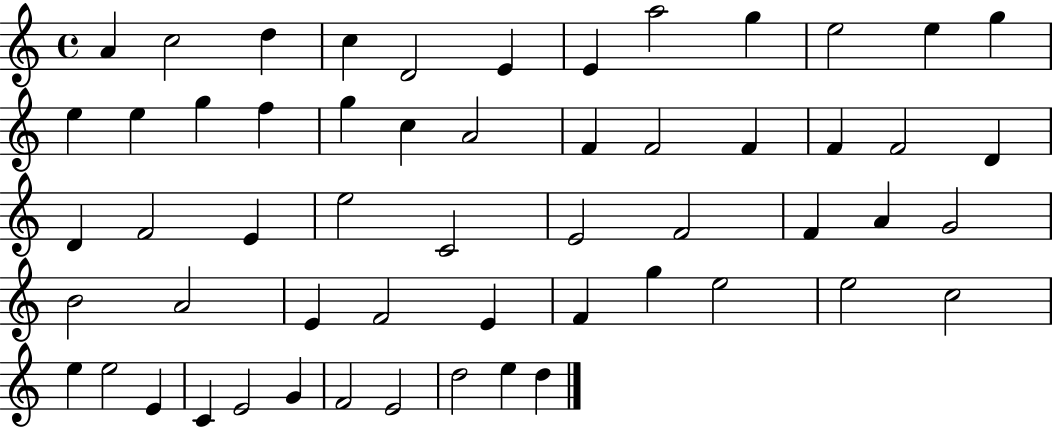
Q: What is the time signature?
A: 4/4